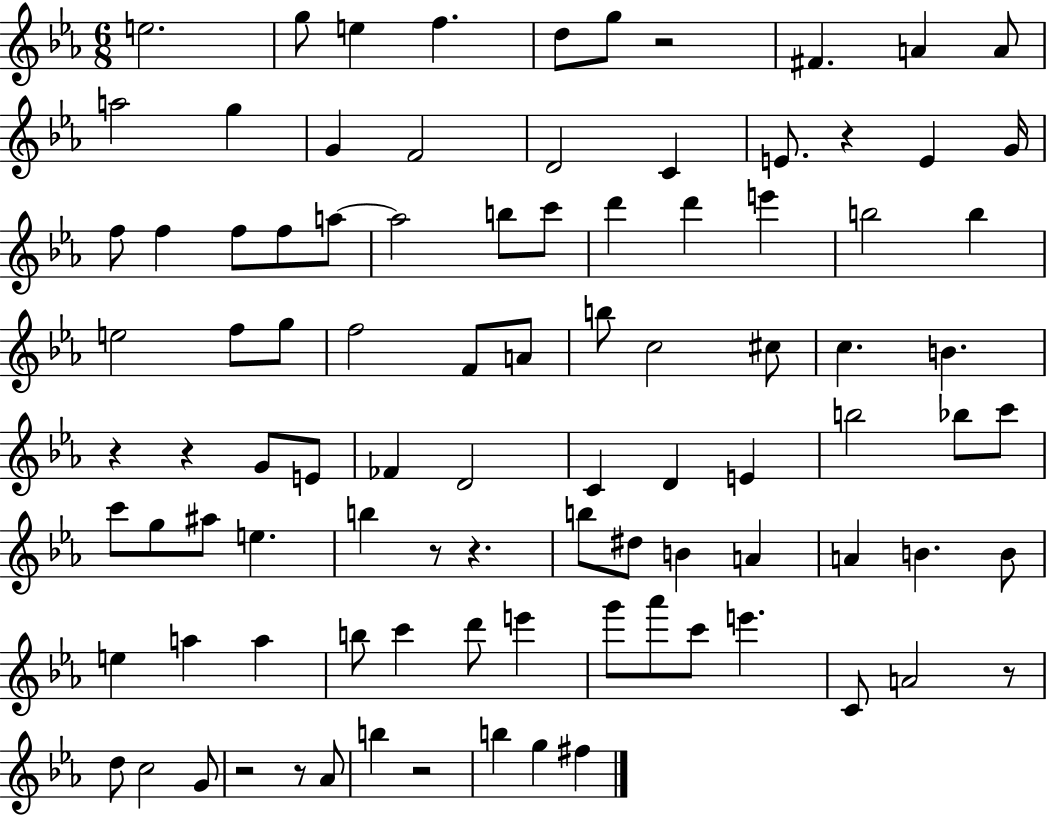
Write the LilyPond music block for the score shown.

{
  \clef treble
  \numericTimeSignature
  \time 6/8
  \key ees \major
  e''2. | g''8 e''4 f''4. | d''8 g''8 r2 | fis'4. a'4 a'8 | \break a''2 g''4 | g'4 f'2 | d'2 c'4 | e'8. r4 e'4 g'16 | \break f''8 f''4 f''8 f''8 a''8~ | a''2 b''8 c'''8 | d'''4 d'''4 e'''4 | b''2 b''4 | \break e''2 f''8 g''8 | f''2 f'8 a'8 | b''8 c''2 cis''8 | c''4. b'4. | \break r4 r4 g'8 e'8 | fes'4 d'2 | c'4 d'4 e'4 | b''2 bes''8 c'''8 | \break c'''8 g''8 ais''8 e''4. | b''4 r8 r4. | b''8 dis''8 b'4 a'4 | a'4 b'4. b'8 | \break e''4 a''4 a''4 | b''8 c'''4 d'''8 e'''4 | g'''8 aes'''8 c'''8 e'''4. | c'8 a'2 r8 | \break d''8 c''2 g'8 | r2 r8 aes'8 | b''4 r2 | b''4 g''4 fis''4 | \break \bar "|."
}